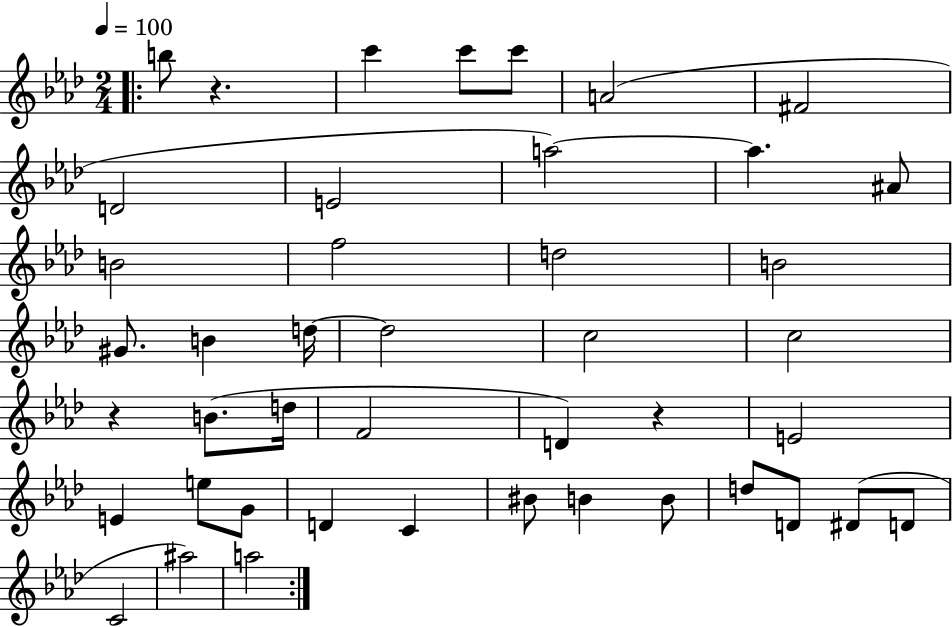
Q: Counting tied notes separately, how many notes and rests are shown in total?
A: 44